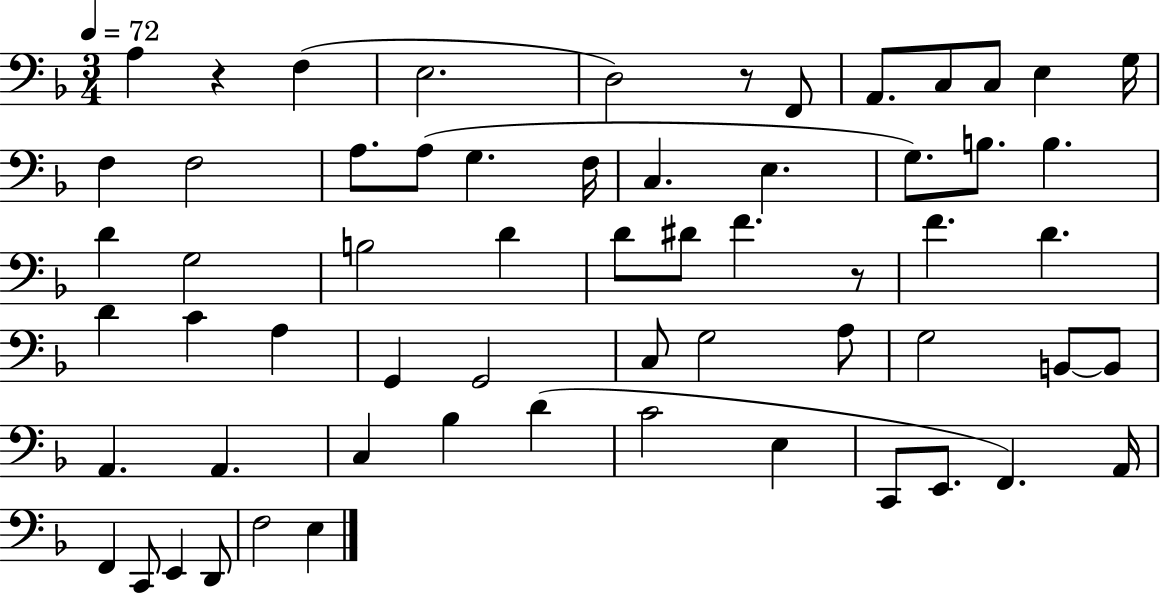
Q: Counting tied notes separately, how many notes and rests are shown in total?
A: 61